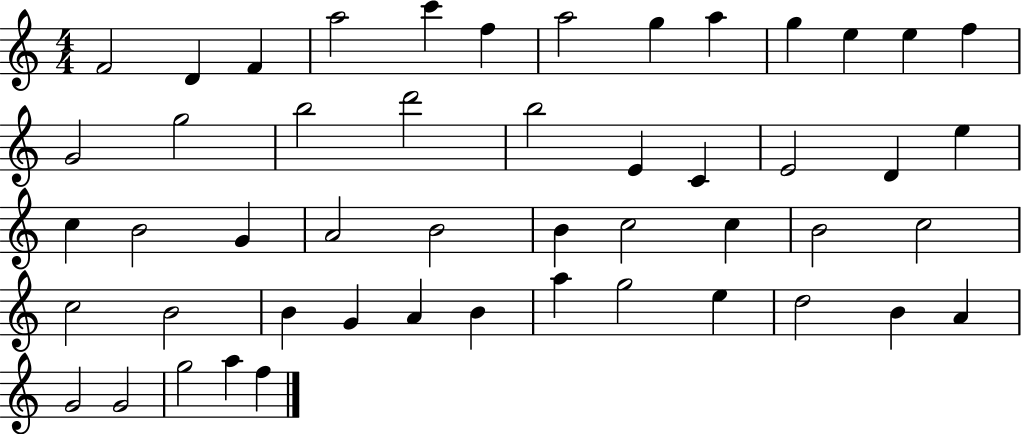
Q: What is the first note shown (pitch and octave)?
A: F4